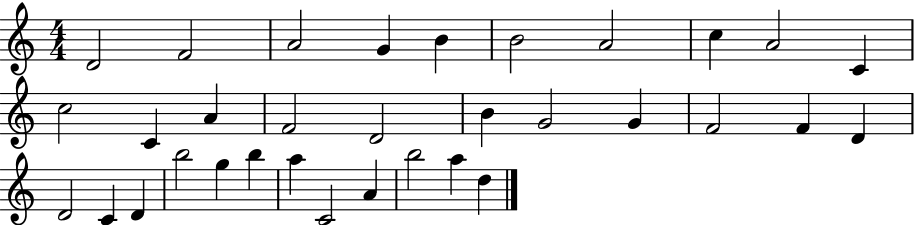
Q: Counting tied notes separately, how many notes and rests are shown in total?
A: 33